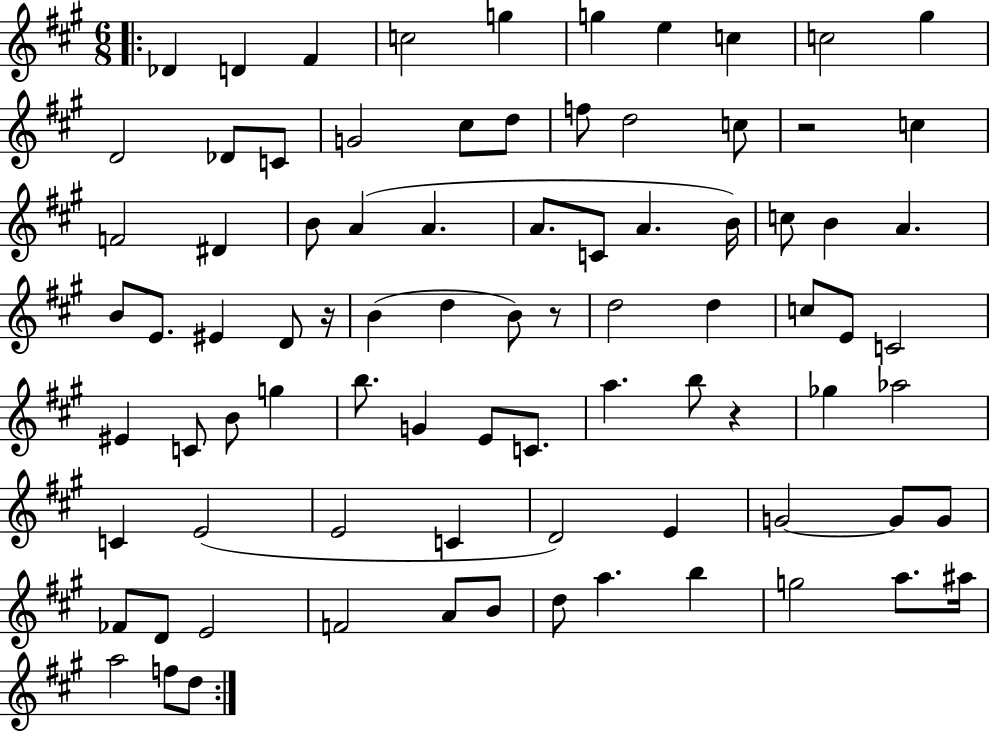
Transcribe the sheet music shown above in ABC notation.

X:1
T:
M:6/8
L:1/8
K:A
|: _D2 =D2 F2 | =c4 =g2 | =g2 e2 =c2 | =c4 g2 |
D4 _D =C | =G4 c d | =f d4 =c | z4 =c2 |
=F4 ^D2 | B (A2 A3 | A3/2 =C A3 B/2) | =c B2 A3 |
B E3/2 ^E2 D z/2 | (B2 d2 B) z | d4 d2 | =c E =C4 |
^E2 =C B =g2 | b3/2 =G2 E =C3/2 | a3 b z2 | _g2 _a4 |
=C2 (E4 | E4 =C2 | D4) E2 | =G4- =G =G |
_F D E4 | =F4 A B | d a3 b2 | =g4 a3/2 ^a/2 |
a4 =f d :|